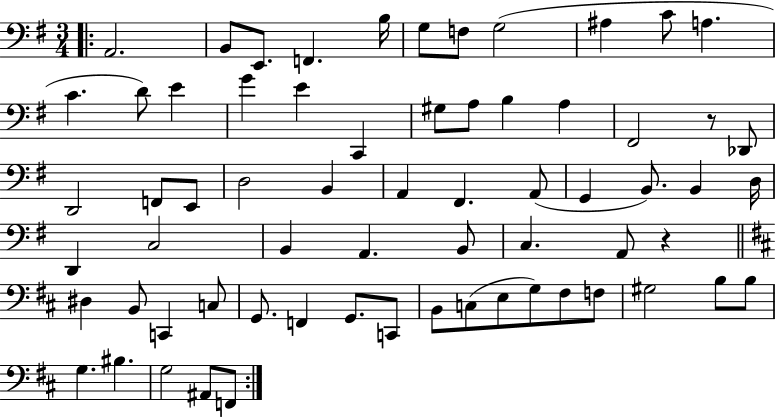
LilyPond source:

{
  \clef bass
  \numericTimeSignature
  \time 3/4
  \key g \major
  \repeat volta 2 { \bar ".|:" a,2. | b,8 e,8. f,4. b16 | g8 f8 g2( | ais4 c'8 a4. | \break c'4. d'8) e'4 | g'4 e'4 c,4 | gis8 a8 b4 a4 | fis,2 r8 des,8 | \break d,2 f,8 e,8 | d2 b,4 | a,4 fis,4. a,8( | g,4 b,8.) b,4 d16 | \break d,4 c2 | b,4 a,4. b,8 | c4. a,8 r4 | \bar "||" \break \key d \major dis4 b,8 c,4 c8 | g,8. f,4 g,8. c,8 | b,8 c8( e8 g8) fis8 f8 | gis2 b8 b8 | \break g4. bis4. | g2 ais,8 f,8 | }
}